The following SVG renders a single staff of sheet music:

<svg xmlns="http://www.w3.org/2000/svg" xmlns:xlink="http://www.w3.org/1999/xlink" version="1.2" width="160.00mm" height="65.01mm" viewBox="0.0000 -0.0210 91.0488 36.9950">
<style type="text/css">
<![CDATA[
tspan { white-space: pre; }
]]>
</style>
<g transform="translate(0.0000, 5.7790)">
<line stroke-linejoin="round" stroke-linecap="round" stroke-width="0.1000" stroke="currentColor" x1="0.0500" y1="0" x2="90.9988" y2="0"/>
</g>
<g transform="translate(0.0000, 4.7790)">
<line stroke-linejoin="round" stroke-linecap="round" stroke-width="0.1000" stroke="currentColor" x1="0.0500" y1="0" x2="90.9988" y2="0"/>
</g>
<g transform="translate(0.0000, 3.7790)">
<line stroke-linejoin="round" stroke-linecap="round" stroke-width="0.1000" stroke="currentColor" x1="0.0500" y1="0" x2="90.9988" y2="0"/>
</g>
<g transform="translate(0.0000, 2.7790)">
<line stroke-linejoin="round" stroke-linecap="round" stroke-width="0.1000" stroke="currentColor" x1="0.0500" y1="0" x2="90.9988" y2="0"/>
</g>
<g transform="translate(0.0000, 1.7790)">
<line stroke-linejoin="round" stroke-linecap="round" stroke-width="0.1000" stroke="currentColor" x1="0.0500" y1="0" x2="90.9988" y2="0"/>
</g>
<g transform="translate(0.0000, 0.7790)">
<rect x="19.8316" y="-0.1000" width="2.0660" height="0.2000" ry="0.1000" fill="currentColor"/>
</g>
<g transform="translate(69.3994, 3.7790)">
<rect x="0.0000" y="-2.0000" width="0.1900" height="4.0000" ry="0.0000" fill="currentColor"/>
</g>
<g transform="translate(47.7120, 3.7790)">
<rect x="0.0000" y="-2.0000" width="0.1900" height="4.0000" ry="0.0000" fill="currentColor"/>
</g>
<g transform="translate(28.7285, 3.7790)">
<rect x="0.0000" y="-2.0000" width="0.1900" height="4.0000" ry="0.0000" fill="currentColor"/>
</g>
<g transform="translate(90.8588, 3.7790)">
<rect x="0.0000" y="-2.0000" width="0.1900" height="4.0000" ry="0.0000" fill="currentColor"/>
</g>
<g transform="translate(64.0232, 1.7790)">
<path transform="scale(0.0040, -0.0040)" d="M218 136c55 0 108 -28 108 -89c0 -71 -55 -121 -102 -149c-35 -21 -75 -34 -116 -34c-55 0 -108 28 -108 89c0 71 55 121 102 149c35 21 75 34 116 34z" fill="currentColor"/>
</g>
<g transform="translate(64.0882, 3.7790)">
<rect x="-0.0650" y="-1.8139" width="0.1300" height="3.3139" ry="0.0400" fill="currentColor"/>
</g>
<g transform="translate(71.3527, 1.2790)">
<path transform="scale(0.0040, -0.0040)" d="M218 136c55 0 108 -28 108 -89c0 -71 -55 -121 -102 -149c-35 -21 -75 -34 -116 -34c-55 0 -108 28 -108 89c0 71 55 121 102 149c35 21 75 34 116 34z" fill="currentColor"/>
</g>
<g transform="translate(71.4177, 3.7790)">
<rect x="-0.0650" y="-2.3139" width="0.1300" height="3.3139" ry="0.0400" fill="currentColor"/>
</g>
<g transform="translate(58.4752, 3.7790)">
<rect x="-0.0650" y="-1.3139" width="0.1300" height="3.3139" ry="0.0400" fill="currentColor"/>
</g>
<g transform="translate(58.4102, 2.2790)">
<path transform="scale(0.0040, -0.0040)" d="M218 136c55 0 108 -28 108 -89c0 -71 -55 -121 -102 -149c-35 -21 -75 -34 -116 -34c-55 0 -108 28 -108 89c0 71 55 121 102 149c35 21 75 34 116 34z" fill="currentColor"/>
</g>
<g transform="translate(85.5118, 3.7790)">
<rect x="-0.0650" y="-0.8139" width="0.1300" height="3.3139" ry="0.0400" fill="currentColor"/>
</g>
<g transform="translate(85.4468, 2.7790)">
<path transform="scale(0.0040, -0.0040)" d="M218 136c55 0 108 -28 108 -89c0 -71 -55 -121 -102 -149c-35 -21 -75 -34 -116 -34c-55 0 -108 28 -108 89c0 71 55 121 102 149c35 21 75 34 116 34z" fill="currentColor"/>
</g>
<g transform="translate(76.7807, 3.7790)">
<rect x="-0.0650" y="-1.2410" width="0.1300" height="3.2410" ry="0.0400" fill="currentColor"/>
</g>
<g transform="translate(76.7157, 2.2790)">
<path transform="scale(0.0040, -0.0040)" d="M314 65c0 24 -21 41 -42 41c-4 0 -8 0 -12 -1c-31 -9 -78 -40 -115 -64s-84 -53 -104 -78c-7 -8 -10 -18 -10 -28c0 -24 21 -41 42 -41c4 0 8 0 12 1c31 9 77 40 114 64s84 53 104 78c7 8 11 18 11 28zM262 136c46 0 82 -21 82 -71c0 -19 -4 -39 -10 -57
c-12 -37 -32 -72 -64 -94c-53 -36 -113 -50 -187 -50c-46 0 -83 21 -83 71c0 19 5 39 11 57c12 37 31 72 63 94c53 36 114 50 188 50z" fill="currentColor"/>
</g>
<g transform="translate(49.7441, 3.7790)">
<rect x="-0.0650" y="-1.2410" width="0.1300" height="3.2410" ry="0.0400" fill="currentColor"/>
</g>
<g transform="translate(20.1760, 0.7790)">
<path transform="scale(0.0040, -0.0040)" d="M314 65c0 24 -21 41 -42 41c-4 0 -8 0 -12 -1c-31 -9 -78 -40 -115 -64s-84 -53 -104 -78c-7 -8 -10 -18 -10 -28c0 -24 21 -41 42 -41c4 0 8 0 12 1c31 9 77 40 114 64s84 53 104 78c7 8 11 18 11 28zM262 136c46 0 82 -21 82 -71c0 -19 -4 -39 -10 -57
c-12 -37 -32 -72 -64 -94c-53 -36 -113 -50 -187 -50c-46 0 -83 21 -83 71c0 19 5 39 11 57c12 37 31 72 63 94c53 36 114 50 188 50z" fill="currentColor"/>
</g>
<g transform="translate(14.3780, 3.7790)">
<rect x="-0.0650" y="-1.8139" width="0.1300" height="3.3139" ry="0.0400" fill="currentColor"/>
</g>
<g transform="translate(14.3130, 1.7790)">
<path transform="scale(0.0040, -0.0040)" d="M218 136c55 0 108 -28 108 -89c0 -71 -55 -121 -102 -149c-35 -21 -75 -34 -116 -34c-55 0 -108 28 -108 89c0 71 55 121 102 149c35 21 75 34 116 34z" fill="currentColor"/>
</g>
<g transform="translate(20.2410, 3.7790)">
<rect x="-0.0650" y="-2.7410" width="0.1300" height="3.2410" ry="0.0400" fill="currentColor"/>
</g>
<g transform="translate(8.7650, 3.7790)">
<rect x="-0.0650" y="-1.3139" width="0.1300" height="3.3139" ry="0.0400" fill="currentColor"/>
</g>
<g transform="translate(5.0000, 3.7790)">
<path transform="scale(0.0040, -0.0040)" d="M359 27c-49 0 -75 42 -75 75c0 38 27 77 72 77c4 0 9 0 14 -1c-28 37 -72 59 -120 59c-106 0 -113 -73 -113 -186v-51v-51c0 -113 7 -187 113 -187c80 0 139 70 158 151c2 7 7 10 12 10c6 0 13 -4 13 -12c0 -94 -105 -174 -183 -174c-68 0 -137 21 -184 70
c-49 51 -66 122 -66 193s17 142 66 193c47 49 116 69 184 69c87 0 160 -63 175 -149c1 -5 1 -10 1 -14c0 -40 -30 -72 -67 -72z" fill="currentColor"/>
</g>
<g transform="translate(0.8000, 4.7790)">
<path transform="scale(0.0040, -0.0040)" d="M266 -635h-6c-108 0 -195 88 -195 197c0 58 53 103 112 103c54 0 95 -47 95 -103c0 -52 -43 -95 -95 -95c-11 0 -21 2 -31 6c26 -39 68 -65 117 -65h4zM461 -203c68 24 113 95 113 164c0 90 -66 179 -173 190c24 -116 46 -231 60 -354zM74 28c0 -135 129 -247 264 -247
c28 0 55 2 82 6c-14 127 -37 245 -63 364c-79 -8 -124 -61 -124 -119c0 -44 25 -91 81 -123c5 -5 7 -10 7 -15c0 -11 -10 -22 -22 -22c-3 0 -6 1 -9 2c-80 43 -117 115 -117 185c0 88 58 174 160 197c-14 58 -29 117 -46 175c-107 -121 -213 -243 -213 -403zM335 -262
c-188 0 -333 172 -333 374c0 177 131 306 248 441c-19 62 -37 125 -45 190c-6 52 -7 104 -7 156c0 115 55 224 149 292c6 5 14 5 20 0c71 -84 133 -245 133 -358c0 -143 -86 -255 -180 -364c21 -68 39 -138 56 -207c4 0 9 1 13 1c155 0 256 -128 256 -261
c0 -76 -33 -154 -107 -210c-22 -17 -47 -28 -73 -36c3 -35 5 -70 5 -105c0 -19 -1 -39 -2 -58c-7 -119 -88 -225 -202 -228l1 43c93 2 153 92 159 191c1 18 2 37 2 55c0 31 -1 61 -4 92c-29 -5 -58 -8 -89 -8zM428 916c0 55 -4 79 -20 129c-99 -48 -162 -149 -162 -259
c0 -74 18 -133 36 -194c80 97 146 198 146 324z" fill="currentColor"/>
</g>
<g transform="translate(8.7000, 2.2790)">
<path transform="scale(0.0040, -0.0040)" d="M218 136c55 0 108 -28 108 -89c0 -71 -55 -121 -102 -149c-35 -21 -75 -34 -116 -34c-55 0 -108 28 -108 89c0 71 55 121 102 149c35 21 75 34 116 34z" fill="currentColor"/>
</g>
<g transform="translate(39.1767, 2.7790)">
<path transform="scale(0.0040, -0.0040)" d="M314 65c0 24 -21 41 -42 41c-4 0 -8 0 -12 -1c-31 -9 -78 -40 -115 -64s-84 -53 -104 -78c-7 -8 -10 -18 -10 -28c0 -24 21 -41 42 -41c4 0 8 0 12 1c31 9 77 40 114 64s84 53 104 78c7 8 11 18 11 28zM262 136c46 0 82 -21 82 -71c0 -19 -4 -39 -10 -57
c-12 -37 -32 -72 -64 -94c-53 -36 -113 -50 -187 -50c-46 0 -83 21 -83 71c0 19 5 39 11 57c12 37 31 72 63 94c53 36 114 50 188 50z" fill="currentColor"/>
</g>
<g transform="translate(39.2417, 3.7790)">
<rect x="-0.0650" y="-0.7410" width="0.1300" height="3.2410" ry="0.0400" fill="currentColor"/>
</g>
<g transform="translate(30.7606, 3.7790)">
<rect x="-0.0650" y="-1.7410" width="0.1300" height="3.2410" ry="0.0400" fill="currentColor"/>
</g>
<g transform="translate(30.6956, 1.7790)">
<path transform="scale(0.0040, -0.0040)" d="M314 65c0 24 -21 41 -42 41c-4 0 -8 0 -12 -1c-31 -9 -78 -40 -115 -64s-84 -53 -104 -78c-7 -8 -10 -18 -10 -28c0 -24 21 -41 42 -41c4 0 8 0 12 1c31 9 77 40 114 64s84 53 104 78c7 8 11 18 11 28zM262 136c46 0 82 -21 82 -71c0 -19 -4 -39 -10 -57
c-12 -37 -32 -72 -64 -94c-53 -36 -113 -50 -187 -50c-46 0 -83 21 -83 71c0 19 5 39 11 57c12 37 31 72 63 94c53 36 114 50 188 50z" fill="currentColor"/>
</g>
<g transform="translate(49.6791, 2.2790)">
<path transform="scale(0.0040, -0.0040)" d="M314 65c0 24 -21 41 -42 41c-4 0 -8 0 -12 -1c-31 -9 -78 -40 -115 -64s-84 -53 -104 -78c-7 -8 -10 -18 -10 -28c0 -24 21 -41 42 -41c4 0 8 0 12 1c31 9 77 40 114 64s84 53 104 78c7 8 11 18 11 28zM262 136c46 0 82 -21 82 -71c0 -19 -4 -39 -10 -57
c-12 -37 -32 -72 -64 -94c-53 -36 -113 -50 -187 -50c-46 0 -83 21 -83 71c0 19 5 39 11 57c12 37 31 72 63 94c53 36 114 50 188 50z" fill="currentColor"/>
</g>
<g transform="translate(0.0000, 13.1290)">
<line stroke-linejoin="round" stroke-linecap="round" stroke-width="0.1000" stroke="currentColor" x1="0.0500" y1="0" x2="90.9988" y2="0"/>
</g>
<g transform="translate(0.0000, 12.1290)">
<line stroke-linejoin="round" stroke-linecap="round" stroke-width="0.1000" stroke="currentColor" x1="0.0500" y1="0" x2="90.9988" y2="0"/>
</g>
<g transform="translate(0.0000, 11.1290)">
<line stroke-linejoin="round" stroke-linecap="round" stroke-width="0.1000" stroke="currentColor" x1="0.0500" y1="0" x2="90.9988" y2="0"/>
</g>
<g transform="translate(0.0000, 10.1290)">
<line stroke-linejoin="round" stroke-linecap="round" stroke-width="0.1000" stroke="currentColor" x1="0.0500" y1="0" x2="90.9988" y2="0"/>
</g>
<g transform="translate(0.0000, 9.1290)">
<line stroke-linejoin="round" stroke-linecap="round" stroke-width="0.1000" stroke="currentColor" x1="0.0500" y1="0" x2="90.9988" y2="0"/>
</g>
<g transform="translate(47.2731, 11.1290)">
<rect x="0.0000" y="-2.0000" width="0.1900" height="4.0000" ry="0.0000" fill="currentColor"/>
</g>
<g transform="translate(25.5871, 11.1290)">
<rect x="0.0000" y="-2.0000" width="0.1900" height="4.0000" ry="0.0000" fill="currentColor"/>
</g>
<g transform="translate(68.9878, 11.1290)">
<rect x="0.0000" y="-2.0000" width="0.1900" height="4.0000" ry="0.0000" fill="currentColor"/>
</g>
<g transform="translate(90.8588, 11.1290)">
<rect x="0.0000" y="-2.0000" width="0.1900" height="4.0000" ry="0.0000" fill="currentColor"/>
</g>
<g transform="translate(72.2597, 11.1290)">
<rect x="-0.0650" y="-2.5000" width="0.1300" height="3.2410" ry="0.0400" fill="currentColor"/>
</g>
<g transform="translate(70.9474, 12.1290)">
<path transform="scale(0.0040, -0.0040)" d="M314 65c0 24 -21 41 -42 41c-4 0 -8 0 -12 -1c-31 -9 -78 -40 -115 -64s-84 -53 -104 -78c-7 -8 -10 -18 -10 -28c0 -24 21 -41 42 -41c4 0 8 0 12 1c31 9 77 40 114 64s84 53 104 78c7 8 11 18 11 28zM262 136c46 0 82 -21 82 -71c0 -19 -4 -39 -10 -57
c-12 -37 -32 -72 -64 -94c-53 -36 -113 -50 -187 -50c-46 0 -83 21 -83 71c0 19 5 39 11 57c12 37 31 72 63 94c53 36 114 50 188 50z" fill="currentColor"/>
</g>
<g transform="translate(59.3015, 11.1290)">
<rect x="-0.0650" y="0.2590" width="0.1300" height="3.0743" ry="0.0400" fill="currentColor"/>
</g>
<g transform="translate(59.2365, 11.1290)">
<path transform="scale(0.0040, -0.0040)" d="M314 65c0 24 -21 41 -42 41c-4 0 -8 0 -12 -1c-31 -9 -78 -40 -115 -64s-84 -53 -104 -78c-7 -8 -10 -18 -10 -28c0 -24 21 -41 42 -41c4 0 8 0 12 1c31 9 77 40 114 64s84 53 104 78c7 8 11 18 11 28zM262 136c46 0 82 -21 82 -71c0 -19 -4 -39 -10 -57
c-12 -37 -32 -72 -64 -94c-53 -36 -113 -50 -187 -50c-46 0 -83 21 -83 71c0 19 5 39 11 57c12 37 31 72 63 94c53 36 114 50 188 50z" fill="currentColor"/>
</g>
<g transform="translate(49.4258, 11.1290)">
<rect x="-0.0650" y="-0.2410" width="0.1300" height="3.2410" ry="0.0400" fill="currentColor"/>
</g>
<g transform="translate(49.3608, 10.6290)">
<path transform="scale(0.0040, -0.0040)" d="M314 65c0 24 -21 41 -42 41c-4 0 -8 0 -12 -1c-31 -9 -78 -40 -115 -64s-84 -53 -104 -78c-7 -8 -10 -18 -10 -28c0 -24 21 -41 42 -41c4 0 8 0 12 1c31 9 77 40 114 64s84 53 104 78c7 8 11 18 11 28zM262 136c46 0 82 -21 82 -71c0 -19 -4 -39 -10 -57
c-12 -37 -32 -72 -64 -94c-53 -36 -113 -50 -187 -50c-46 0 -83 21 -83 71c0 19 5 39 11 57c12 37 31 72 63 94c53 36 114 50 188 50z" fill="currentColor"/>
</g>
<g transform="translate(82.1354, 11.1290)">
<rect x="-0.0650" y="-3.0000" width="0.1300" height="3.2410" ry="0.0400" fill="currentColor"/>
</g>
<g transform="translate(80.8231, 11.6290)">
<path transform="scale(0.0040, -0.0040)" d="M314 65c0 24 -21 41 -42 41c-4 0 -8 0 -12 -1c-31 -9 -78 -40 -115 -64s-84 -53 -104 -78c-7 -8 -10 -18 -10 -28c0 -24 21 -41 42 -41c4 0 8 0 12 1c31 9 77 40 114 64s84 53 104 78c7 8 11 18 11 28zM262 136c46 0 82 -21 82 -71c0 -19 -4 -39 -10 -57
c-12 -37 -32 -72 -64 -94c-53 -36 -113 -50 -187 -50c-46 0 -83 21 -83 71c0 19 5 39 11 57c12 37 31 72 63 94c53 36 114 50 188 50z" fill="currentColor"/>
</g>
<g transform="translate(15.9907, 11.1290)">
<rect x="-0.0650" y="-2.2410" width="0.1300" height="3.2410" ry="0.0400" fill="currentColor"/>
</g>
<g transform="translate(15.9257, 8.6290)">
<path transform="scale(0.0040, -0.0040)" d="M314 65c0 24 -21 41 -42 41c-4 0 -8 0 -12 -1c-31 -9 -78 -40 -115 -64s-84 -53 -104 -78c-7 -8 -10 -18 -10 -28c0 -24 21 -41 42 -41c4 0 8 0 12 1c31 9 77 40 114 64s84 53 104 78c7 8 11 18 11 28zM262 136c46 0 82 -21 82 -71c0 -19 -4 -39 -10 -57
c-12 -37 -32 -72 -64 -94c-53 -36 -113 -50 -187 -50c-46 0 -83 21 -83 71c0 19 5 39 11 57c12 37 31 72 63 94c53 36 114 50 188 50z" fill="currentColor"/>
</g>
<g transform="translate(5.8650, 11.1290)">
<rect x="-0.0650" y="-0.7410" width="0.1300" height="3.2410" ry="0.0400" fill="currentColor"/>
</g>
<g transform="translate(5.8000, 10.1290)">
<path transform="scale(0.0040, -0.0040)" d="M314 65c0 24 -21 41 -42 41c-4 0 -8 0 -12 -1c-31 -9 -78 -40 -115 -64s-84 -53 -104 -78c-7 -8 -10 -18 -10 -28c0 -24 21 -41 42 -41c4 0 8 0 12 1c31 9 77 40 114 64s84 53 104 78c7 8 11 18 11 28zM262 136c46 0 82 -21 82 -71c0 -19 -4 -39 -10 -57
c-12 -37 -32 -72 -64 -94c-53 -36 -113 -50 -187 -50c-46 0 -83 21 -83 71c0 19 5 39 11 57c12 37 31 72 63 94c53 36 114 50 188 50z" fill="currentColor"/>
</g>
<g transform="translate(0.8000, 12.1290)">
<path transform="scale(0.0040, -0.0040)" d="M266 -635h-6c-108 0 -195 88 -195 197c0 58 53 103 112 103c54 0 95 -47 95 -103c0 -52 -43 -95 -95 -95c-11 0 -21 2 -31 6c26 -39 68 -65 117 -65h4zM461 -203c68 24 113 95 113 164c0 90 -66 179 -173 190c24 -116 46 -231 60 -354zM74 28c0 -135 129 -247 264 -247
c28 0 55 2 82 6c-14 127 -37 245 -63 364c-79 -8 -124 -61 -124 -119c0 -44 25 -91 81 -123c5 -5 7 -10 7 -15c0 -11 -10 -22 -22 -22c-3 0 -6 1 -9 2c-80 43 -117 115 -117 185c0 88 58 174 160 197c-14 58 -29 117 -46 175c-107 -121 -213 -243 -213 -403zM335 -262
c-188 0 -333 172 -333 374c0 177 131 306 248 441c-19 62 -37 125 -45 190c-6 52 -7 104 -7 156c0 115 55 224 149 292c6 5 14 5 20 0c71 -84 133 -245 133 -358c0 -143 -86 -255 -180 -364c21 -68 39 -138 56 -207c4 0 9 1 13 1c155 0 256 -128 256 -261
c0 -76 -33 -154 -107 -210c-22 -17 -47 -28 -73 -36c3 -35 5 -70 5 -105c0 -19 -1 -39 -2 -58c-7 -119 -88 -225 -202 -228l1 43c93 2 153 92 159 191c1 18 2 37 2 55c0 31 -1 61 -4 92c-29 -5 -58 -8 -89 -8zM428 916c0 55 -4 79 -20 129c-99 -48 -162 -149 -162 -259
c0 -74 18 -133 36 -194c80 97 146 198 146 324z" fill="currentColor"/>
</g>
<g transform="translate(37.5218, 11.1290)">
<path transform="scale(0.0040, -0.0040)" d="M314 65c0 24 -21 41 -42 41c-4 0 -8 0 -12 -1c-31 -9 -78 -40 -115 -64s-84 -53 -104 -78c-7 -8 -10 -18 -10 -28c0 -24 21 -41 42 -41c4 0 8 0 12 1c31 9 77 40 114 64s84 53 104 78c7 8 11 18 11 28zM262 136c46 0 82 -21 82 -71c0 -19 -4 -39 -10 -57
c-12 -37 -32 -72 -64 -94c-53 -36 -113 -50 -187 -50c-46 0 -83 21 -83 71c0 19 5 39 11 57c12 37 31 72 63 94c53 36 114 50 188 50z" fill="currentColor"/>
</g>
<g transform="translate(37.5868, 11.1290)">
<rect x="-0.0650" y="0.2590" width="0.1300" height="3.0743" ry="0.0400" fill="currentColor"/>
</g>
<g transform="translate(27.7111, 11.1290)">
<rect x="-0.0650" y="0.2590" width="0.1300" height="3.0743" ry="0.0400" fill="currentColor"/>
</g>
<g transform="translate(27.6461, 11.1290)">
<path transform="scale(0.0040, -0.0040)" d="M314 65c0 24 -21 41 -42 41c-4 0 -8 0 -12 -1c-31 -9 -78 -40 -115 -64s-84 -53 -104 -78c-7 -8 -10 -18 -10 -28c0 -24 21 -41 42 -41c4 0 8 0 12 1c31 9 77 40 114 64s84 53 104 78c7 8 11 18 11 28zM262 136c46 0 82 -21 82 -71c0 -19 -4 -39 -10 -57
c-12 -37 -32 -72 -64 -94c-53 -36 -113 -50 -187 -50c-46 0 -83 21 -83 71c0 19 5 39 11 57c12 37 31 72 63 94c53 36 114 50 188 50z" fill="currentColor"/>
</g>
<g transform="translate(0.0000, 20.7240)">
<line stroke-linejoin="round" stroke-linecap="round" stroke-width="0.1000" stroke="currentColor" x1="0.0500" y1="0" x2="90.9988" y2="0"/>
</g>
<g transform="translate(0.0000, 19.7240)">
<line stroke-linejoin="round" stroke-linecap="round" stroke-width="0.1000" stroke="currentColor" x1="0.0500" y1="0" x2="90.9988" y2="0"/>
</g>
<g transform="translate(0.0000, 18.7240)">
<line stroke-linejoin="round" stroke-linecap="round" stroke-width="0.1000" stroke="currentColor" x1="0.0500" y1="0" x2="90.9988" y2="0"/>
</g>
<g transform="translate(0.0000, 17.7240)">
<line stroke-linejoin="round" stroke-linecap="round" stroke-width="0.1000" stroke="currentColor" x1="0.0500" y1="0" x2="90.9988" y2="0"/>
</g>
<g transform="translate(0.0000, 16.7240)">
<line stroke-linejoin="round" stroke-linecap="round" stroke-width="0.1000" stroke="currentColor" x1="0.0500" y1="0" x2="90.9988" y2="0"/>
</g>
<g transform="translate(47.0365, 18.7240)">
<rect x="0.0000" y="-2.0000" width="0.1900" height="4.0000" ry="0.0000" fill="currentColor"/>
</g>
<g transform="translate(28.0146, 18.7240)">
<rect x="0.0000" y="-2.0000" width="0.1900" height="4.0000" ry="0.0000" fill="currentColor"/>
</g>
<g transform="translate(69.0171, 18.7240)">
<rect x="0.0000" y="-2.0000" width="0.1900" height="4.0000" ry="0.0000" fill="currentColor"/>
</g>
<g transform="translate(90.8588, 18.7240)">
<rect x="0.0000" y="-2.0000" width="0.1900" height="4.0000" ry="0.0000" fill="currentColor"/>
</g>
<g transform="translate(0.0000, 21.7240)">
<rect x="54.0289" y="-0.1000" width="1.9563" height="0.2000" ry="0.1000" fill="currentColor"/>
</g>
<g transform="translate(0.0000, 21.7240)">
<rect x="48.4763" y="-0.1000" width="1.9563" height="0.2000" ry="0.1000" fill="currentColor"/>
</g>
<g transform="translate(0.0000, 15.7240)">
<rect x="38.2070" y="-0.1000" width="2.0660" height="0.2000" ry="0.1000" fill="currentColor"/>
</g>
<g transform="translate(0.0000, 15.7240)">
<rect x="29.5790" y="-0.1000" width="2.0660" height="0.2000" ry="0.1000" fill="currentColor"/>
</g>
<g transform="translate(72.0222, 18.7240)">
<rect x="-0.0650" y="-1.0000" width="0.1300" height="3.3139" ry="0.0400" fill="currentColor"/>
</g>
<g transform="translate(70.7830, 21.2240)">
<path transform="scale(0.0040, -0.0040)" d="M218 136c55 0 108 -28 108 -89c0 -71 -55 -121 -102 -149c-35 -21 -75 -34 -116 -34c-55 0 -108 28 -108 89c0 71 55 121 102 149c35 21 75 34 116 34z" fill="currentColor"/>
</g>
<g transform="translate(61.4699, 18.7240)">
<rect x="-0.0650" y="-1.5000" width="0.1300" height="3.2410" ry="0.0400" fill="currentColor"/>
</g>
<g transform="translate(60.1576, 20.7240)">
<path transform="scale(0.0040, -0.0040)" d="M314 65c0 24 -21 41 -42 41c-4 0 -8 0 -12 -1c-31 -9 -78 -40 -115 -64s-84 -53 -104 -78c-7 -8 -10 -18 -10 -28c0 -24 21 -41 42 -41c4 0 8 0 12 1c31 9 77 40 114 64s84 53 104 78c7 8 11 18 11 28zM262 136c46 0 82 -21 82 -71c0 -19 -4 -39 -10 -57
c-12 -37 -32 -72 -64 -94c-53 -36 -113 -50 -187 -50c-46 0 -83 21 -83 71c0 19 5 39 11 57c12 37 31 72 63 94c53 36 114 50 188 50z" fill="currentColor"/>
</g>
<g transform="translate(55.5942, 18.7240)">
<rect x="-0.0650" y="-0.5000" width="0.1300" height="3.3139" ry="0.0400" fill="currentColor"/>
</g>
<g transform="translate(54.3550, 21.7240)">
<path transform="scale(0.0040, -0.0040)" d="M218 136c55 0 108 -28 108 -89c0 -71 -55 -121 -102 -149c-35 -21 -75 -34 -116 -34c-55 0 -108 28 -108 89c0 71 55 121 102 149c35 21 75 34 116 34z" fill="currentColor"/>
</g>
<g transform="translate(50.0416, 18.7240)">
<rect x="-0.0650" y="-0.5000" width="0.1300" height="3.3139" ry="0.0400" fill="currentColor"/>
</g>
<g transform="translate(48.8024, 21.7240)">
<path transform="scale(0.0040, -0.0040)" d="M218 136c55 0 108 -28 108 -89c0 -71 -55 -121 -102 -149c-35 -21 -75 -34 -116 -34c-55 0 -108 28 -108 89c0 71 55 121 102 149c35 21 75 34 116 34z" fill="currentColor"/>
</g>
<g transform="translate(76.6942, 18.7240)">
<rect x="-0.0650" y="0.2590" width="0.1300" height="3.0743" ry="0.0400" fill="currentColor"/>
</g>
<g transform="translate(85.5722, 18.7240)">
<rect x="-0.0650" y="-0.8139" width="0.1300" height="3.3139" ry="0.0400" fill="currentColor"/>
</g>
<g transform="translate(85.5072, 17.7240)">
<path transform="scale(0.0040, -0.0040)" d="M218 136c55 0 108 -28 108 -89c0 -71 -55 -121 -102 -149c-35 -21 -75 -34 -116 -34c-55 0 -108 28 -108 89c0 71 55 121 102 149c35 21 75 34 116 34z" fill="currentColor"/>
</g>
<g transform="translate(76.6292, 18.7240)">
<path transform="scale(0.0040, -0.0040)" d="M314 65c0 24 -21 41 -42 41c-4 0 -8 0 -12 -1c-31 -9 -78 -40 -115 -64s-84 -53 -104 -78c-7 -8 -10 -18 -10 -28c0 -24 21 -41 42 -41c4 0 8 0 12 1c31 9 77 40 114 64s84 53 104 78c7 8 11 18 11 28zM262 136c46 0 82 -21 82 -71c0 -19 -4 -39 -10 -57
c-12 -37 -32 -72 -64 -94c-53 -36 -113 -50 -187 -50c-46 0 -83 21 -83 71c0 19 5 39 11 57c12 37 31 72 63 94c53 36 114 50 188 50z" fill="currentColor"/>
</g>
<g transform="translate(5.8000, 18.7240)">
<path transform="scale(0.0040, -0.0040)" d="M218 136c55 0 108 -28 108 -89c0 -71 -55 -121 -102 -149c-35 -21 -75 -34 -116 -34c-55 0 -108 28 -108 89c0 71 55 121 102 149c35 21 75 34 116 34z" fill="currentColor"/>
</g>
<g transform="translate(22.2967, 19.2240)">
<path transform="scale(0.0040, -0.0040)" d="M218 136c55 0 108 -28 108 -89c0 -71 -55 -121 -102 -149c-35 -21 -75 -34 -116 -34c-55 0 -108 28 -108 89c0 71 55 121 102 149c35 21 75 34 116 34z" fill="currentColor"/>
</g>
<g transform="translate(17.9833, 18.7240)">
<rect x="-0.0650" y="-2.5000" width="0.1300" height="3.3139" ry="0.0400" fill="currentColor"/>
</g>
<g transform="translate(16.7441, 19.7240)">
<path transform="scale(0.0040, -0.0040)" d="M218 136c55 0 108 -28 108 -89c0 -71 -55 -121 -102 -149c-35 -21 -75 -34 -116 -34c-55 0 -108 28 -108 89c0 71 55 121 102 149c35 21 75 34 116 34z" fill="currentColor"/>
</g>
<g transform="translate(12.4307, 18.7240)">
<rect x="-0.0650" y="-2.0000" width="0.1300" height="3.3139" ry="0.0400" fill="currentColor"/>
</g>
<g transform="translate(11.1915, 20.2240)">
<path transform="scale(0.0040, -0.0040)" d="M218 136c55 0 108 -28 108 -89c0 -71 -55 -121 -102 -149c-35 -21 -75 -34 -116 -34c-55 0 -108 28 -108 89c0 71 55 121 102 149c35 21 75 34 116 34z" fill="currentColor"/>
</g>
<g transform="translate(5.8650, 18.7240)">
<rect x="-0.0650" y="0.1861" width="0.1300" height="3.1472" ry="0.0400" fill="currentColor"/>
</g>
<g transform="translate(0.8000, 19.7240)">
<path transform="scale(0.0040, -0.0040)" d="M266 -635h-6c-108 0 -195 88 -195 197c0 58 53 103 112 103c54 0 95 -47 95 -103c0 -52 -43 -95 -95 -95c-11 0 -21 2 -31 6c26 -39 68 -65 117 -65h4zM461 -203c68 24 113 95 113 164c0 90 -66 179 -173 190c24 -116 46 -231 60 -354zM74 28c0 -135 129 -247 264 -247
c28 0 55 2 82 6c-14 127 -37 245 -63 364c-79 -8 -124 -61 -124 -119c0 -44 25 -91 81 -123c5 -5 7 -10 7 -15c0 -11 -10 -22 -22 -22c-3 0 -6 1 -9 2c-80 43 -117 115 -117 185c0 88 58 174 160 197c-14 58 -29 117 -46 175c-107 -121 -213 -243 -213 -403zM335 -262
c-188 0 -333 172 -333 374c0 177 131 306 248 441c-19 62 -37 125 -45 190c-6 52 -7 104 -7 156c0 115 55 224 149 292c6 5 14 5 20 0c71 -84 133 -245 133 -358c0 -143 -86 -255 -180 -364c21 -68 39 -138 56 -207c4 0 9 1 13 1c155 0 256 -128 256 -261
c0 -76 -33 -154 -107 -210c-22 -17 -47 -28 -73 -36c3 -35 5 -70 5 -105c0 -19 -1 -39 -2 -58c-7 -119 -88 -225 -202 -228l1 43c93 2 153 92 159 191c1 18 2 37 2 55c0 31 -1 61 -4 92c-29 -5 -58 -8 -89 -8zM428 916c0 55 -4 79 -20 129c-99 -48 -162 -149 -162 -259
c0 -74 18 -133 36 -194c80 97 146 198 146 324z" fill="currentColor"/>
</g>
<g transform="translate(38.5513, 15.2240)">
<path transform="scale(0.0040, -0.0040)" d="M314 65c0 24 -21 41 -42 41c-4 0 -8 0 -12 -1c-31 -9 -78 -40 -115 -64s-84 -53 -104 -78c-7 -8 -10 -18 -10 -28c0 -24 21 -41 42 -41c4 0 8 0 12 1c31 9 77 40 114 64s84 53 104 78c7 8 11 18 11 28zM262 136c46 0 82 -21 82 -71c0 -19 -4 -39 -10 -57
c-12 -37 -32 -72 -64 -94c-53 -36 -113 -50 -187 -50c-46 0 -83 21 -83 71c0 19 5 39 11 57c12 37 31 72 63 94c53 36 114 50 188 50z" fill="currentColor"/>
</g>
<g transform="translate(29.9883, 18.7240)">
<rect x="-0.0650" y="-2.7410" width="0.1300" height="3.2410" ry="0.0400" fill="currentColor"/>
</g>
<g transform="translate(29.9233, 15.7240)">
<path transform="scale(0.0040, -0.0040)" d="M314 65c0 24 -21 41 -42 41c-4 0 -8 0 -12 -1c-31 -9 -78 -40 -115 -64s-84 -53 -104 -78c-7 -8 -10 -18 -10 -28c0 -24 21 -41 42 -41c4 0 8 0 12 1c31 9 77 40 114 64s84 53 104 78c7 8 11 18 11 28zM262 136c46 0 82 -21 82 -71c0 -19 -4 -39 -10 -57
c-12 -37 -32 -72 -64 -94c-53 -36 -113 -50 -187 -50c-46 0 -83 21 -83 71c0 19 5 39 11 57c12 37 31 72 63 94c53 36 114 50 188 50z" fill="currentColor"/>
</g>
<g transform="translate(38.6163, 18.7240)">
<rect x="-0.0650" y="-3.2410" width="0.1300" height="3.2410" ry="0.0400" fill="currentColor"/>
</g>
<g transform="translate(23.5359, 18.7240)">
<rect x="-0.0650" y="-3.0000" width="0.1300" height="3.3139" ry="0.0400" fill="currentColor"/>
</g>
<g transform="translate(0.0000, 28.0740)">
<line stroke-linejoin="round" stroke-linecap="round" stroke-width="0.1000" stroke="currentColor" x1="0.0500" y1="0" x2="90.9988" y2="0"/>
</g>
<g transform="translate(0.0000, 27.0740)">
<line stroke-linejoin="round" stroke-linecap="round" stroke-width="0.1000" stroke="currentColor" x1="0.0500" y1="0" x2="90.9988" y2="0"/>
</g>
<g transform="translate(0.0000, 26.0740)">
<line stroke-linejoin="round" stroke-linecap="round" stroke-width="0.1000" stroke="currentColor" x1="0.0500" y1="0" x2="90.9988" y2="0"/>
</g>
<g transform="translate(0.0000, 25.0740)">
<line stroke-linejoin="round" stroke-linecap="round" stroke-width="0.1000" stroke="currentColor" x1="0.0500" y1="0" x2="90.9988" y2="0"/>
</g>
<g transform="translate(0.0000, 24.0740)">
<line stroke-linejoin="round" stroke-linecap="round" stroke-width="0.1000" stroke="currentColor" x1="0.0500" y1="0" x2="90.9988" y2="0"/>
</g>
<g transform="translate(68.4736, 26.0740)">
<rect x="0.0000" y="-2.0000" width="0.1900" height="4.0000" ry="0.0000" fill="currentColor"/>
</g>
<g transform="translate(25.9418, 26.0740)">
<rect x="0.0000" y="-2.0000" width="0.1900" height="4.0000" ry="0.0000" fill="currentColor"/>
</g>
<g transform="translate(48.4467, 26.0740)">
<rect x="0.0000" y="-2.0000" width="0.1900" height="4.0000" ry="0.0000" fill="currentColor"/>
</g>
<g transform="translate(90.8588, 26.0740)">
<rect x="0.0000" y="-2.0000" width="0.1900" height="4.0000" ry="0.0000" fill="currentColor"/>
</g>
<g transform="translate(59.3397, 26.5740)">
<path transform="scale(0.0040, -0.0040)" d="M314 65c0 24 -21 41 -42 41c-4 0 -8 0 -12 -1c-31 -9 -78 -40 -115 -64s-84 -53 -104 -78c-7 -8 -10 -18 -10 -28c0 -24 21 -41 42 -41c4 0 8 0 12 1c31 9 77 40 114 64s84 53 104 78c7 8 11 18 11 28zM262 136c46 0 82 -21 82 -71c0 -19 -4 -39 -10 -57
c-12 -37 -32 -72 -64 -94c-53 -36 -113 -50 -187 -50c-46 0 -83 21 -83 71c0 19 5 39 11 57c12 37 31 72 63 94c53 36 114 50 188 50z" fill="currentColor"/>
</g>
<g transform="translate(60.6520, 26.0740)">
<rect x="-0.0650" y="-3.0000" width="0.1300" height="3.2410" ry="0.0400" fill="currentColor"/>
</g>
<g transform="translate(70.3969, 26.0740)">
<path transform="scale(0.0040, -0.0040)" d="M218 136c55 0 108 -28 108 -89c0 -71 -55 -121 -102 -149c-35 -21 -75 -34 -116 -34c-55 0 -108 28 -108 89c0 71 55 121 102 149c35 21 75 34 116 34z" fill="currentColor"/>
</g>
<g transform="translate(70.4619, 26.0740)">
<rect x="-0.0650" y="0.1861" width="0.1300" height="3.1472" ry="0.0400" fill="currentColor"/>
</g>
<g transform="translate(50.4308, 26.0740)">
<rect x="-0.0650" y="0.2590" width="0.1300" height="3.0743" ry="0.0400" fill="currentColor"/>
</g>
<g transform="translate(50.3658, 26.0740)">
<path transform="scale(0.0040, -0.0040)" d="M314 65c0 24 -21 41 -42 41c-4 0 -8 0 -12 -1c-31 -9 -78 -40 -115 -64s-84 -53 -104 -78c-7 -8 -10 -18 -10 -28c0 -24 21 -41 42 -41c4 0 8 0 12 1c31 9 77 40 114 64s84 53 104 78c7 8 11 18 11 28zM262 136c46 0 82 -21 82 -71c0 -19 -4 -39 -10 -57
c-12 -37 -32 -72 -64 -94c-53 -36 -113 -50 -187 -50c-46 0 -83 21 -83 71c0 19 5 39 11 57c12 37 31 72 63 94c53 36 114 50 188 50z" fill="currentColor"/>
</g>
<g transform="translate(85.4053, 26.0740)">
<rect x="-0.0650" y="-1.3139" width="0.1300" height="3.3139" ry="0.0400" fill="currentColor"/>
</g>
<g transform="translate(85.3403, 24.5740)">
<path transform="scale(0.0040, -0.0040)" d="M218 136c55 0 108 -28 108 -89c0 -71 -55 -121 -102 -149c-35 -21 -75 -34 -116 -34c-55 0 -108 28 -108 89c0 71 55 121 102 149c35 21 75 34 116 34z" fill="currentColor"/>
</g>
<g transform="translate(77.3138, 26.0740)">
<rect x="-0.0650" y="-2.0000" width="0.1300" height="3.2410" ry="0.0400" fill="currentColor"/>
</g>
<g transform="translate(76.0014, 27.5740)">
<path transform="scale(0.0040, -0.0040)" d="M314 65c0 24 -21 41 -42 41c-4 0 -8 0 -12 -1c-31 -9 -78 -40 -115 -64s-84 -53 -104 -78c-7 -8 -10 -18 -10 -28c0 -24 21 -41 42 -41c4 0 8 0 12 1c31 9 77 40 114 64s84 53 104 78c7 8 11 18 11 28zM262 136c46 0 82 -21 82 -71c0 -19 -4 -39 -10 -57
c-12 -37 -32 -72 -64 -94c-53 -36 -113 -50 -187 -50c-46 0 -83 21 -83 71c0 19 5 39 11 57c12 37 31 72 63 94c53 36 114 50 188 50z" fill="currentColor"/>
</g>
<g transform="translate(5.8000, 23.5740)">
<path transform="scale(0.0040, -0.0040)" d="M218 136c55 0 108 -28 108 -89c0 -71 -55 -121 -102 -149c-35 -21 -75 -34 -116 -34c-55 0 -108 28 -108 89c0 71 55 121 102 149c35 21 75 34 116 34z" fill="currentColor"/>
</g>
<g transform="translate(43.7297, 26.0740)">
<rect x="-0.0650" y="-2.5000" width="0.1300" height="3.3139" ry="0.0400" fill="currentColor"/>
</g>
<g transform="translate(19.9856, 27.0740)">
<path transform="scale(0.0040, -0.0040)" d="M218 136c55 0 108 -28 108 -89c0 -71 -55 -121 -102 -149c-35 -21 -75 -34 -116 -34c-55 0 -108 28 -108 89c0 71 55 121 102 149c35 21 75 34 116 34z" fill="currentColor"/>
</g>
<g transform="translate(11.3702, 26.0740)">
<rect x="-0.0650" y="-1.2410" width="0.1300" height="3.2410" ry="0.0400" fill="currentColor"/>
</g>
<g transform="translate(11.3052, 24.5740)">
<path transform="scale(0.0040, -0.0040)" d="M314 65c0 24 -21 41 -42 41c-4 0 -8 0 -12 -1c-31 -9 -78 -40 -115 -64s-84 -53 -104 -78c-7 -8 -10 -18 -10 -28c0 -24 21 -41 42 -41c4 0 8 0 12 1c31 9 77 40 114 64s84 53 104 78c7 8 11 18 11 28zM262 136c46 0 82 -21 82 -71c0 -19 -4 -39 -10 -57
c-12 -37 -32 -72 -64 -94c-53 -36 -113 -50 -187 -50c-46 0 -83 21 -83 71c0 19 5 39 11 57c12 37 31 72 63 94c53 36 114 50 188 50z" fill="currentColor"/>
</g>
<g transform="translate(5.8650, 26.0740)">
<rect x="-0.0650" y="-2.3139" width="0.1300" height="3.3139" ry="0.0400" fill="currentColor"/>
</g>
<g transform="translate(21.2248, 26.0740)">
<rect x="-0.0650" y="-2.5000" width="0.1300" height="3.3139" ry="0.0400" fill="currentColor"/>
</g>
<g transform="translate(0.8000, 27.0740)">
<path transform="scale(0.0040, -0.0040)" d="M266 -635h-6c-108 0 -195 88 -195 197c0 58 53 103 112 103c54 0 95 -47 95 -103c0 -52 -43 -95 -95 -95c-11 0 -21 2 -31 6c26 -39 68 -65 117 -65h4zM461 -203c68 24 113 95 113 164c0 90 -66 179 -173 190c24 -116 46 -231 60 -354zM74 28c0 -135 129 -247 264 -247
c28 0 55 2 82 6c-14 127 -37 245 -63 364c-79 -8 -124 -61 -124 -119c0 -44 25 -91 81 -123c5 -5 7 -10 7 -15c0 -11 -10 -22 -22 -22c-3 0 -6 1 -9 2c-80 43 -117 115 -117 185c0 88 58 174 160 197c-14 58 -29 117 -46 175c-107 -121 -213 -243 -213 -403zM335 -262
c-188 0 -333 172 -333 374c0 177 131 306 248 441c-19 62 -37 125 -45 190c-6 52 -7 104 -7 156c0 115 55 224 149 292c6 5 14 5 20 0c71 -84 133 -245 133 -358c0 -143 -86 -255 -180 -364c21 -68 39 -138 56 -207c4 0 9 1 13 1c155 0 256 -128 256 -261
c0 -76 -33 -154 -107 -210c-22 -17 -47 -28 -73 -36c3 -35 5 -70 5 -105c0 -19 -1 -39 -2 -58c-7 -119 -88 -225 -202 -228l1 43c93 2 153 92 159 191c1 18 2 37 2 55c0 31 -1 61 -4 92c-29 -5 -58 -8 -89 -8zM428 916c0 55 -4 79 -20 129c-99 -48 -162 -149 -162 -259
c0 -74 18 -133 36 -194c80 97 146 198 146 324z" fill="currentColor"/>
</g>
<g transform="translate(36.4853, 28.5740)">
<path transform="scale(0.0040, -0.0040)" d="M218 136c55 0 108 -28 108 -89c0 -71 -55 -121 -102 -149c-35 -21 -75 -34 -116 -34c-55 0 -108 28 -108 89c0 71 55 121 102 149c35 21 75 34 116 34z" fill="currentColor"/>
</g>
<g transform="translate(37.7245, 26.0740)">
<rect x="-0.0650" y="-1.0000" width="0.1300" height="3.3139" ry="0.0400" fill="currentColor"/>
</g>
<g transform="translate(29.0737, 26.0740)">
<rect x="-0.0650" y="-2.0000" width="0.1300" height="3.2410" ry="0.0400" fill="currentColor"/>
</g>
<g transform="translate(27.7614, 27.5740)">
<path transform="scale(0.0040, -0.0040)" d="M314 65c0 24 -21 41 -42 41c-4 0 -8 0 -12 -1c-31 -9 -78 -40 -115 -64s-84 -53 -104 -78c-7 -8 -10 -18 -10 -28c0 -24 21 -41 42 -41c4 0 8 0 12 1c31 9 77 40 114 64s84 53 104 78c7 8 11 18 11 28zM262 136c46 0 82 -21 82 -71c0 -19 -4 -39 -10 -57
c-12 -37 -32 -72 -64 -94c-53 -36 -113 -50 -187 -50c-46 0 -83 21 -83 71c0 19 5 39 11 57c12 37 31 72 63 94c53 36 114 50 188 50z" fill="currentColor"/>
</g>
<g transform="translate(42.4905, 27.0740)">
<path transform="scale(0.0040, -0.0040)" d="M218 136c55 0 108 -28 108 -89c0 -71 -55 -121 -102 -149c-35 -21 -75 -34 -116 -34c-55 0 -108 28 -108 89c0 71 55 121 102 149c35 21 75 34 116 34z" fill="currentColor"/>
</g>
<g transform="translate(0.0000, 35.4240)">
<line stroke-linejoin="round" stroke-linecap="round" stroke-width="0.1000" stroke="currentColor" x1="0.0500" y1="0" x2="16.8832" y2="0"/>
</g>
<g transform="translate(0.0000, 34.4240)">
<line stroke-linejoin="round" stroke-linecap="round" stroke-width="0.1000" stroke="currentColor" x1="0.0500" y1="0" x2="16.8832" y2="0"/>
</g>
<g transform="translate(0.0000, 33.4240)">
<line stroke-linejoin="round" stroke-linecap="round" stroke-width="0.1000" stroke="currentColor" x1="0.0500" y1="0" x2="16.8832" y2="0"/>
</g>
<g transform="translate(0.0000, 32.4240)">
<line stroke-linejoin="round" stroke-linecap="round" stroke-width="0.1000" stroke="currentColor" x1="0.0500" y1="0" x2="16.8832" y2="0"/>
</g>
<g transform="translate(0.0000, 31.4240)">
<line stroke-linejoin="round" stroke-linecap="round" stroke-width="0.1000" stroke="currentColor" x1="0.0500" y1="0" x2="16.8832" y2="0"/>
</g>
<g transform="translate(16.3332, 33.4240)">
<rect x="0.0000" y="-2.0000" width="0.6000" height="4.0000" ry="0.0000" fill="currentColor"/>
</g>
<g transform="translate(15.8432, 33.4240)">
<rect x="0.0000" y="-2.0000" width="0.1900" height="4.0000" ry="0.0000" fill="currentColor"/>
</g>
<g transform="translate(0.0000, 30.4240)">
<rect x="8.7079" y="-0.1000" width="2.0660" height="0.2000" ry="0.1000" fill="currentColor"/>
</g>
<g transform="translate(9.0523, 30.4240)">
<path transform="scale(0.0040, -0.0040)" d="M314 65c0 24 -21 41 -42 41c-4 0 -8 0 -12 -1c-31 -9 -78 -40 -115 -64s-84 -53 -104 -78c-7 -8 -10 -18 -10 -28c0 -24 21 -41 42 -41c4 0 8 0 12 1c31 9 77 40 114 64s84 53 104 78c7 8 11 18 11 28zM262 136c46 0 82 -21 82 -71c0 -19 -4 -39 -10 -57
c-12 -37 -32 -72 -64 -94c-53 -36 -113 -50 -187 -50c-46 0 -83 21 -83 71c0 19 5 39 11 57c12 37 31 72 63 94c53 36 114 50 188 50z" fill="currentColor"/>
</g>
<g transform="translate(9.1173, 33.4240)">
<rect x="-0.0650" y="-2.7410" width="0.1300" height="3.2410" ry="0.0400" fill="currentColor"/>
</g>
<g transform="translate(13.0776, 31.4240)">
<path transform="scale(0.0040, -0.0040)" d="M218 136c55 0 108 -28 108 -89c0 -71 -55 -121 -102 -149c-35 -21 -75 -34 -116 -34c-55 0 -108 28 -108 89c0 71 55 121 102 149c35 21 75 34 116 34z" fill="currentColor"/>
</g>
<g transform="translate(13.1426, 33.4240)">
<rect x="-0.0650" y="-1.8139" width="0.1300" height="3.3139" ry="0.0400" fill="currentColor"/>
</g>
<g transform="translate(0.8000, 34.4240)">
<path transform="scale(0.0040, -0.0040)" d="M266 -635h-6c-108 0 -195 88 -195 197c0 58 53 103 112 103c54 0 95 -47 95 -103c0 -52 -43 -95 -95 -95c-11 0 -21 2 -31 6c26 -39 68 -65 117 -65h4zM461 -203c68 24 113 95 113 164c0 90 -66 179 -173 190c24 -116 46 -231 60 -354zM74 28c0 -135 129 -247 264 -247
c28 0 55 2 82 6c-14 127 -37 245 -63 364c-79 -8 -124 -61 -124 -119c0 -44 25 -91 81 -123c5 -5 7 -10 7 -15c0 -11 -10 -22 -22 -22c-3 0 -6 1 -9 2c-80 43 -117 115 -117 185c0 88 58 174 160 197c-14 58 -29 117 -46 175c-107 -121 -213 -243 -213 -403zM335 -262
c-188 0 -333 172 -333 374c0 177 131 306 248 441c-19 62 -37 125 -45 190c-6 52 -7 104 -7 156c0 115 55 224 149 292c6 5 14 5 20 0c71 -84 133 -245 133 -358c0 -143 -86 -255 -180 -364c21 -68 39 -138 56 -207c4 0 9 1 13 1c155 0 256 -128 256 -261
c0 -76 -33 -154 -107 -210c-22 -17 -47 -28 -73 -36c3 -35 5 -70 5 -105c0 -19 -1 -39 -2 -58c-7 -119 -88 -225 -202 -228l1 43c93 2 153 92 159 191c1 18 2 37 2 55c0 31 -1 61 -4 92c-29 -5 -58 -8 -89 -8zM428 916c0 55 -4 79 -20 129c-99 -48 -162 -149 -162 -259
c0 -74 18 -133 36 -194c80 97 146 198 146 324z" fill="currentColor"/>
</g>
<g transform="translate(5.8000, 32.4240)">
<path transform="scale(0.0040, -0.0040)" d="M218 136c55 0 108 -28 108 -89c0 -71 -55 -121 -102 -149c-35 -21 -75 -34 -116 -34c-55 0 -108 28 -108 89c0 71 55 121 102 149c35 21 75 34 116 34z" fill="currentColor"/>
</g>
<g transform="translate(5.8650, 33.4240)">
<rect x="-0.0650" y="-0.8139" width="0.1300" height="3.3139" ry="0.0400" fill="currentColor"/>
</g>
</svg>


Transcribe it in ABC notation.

X:1
T:
M:C
L:1/8
K:C
e2 f2 a4 | f4 d4 | e4 e2 f2 | g2 e4 d2 |
d4 g4 | B4 B4 | c4 B4 | G4 A4 |
B2 F2 G2 A2 | a4 b4 | C2 C2 E4 | D2 B4 d2 |
g2 e4 G2 | F4 D2 G2 | B4 A4 | B2 F4 e2 |
d2 a4 f2 |]